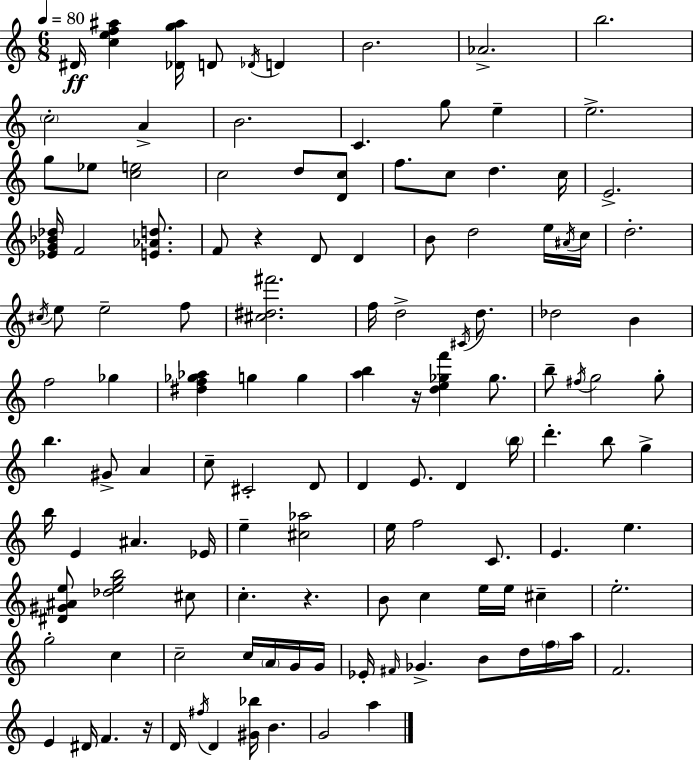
{
  \clef treble
  \numericTimeSignature
  \time 6/8
  \key c \major
  \tempo 4 = 80
  dis'16\ff <c'' e'' f'' ais''>4 <des' g'' ais''>16 d'8 \acciaccatura { des'16 } d'4 | b'2. | aes'2.-> | b''2. | \break \parenthesize c''2-. a'4-> | b'2. | c'4. g''8 e''4-- | e''2.-> | \break g''8 ees''8 <c'' e''>2 | c''2 d''8 <d' c''>8 | f''8. c''8 d''4. c''16 | e'2.-> | \break <ees' g' bes' des''>16 f'2 <e' aes' d''>8. | f'8 r4 d'8 d'4 | b'8 d''2 e''16 \acciaccatura { ais'16 } c''16 | d''2.-. | \break \acciaccatura { cis''16 } e''8 e''2-- f''8 | <cis'' dis'' fis'''>2. | f''16 d''2-> \acciaccatura { cis'16 } d''8. | des''2 b'4 | \break f''2 ges''4 | <dis'' f'' ges'' aes''>4 g''4 g''4 | <a'' b''>4 r16 <d'' e'' ges'' f'''>4 ges''8. | b''8-- \acciaccatura { fis''16 } g''2 g''8-. | \break b''4. gis'8-> a'4 | c''8-- cis'2-. d'8 | d'4 e'8. d'4 \parenthesize b''16 | d'''4.-. b''8 g''4-> | \break b''16 e'4 ais'4. ees'16 | e''4-- <cis'' aes''>2 | e''16 f''2 c'8. | e'4. e''4. | \break <dis' gis' ais' e''>8 <des'' e'' g'' b''>2 cis''8 | c''4.-. r4. | b'8 c''4 e''16 e''16 cis''4-- | e''2.-. | \break g''2-. c''4 | c''2-- c''16 \parenthesize a'16 g'16 g'16 | ees'16-. \grace { fis'16 } ges'4.-> b'8 d''16 \parenthesize f''16 a''16 | f'2. | \break e'4 dis'16 f'4. r16 | d'16 \acciaccatura { fis''16 } d'4 <gis' bes''>16 b'4. | g'2 a''4 | \bar "|."
}